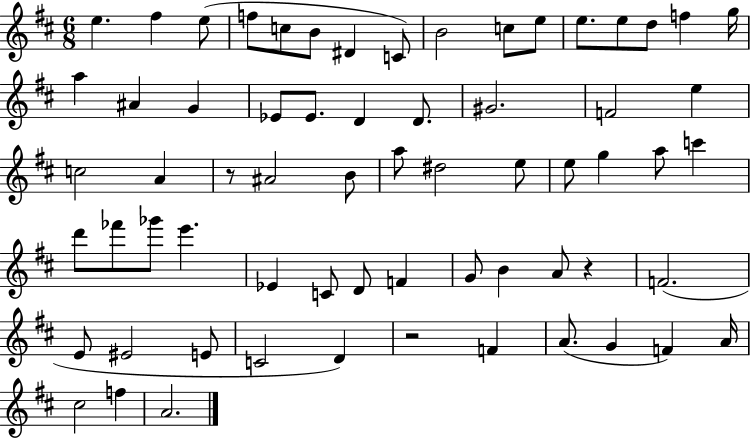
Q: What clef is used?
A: treble